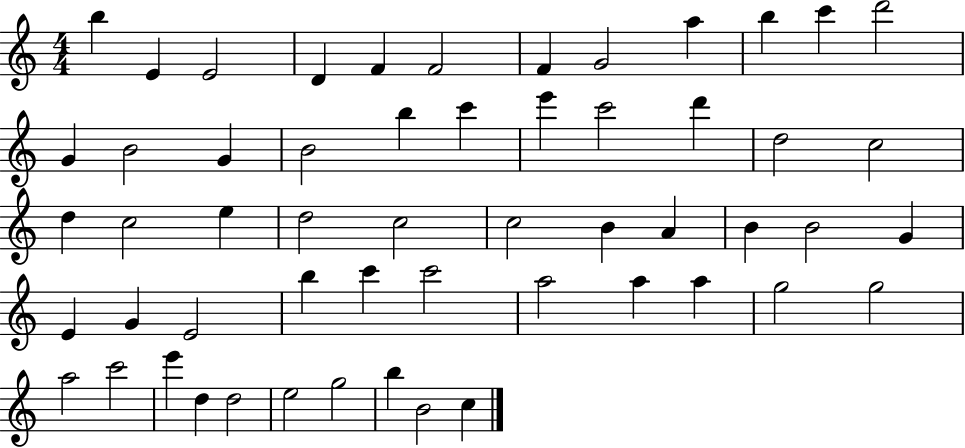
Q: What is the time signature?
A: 4/4